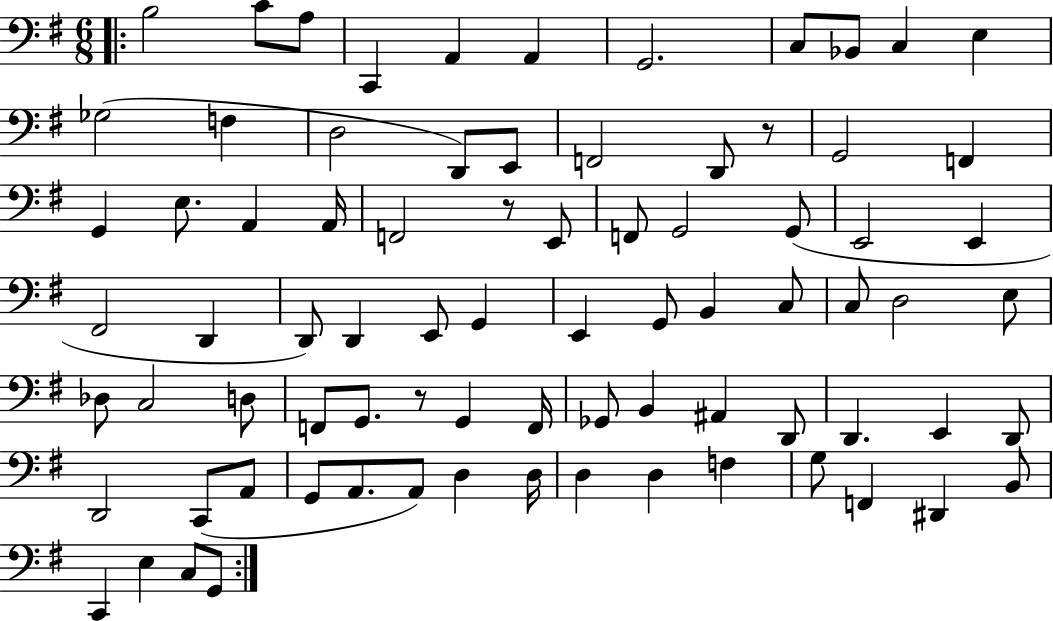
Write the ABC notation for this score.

X:1
T:
M:6/8
L:1/8
K:G clef=bass
|: B,4 C A, | C,,2 A,,2 A,,2 | G,,6 | C, _B,, C,2 E,2 |
(_G,4 =F,2 | D,4 D,,) E,, | =F,,4 D,, z | G,,4 =F,,2 |
G,,2 E,3/2 A,,2 A,,/2 | =F,,4 z E,, | =F,, G,,4 (G,, | E,,4 E,,2 |
F,,4 D,,2 | D,,) D,,2 E,, G,,2 | E,,2 G,, B,,2 C, | C, D,4 E, |
_D, C,4 =D, | =F,, G,,3/2 z G,,2 =F,,/2 | _G,, B,,2 ^A,,2 D,, | D,,3 E,,2 D,, |
D,,4 (C,, A,, | G,, A,,3/2 A,,) D,2 D,/2 | D,2 D,2 =F,2 | G, =F,,2 ^D,,2 B,, |
C,,2 E,2 C, G,, :|